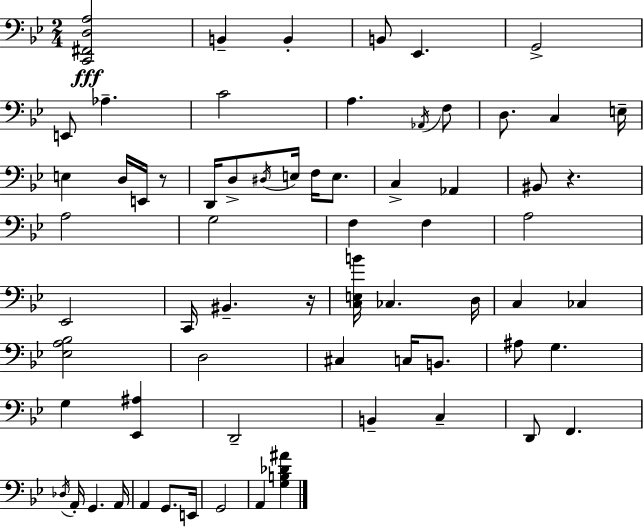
{
  \clef bass
  \numericTimeSignature
  \time 2/4
  \key bes \major
  <c, fis, d a>2\fff | b,4-- b,4-. | b,8 ees,4. | g,2-> | \break e,8 aes4.-- | c'2 | a4. \acciaccatura { aes,16 } f8 | d8. c4 e16-- | \break e4 d16 e,16 r8 | d,16 d8-> \acciaccatura { dis16 } e16 f16 e8. | c4-> aes,4 | bis,8 r4. | \break a2 | g2 | f4 f4 | a2 | \break ees,2 | c,16 bis,4.-- r16 | <c e b'>16 ces4. d16 | c4 ces4 | \break <ees a bes>2 | d2 | cis4 c16 b,8. | ais8 g4. | \break g4 <ees, ais>4 | d,2-- | b,4-- c4-- | d,8 f,4. | \break \acciaccatura { des16 } a,16-. g,4. a,16 | a,4 g,8. e,16 | g,2 | a,4 <g b des' ais'>4 | \break \bar "|."
}